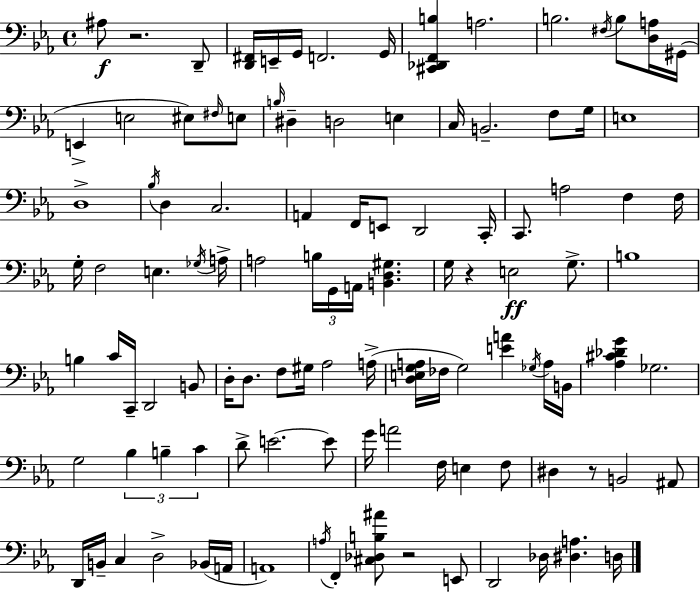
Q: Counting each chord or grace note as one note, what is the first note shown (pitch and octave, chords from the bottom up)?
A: A#3